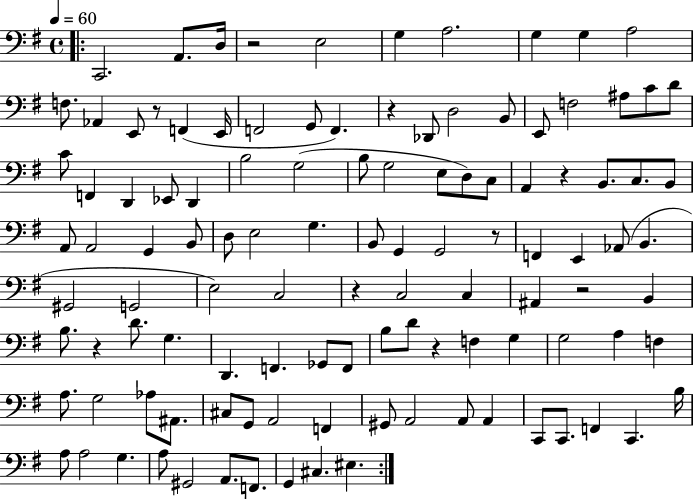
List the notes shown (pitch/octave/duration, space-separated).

C2/h. A2/e. D3/s R/h E3/h G3/q A3/h. G3/q G3/q A3/h F3/e. Ab2/q E2/e R/e F2/q E2/s F2/h G2/e F2/q. R/q Db2/e D3/h B2/e E2/e F3/h A#3/e C4/e D4/e C4/e F2/q D2/q Eb2/e D2/q B3/h G3/h B3/e G3/h E3/e D3/e C3/e A2/q R/q B2/e. C3/e. B2/e A2/e A2/h G2/q B2/e D3/e E3/h G3/q. B2/e G2/q G2/h R/e F2/q E2/q Ab2/e B2/q. G#2/h G2/h E3/h C3/h R/q C3/h C3/q A#2/q R/h B2/q B3/e. R/q D4/e. G3/q. D2/q. F2/q. Gb2/e F2/e B3/e D4/e R/q F3/q G3/q G3/h A3/q F3/q A3/e. G3/h Ab3/e A#2/e. C#3/e G2/e A2/h F2/q G#2/e A2/h A2/e A2/q C2/e C2/e. F2/q C2/q. B3/s A3/e A3/h G3/q. A3/e G#2/h A2/e. F2/e. G2/q C#3/q. E#3/q.